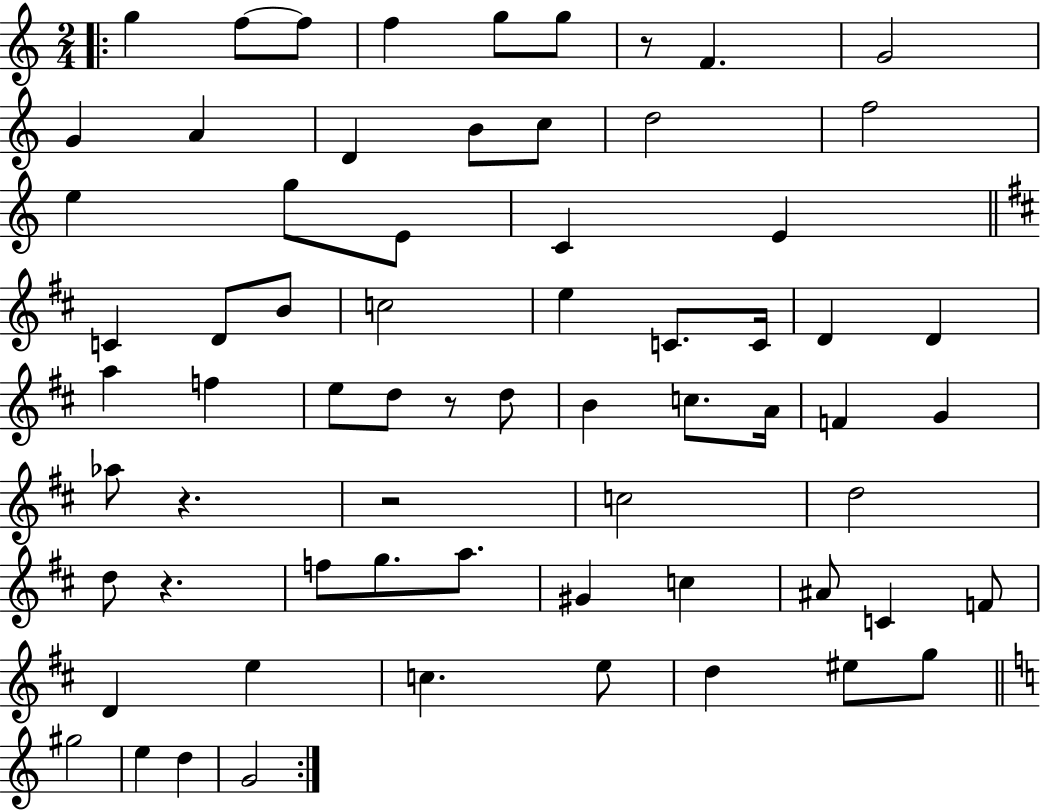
{
  \clef treble
  \numericTimeSignature
  \time 2/4
  \key c \major
  \repeat volta 2 { \bar ".|:" g''4 f''8~ f''8 | f''4 g''8 g''8 | r8 f'4. | g'2 | \break g'4 a'4 | d'4 b'8 c''8 | d''2 | f''2 | \break e''4 g''8 e'8 | c'4 e'4 | \bar "||" \break \key b \minor c'4 d'8 b'8 | c''2 | e''4 c'8. c'16 | d'4 d'4 | \break a''4 f''4 | e''8 d''8 r8 d''8 | b'4 c''8. a'16 | f'4 g'4 | \break aes''8 r4. | r2 | c''2 | d''2 | \break d''8 r4. | f''8 g''8. a''8. | gis'4 c''4 | ais'8 c'4 f'8 | \break d'4 e''4 | c''4. e''8 | d''4 eis''8 g''8 | \bar "||" \break \key a \minor gis''2 | e''4 d''4 | g'2 | }
}